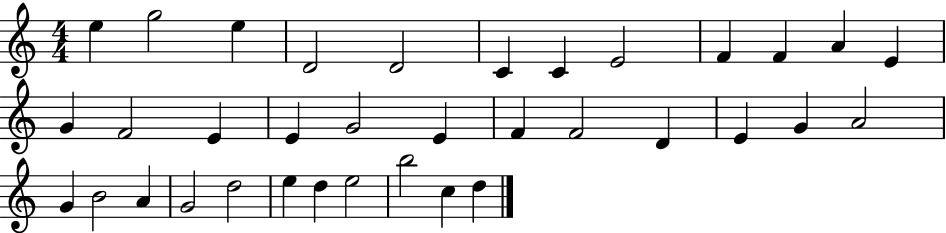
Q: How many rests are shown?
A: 0